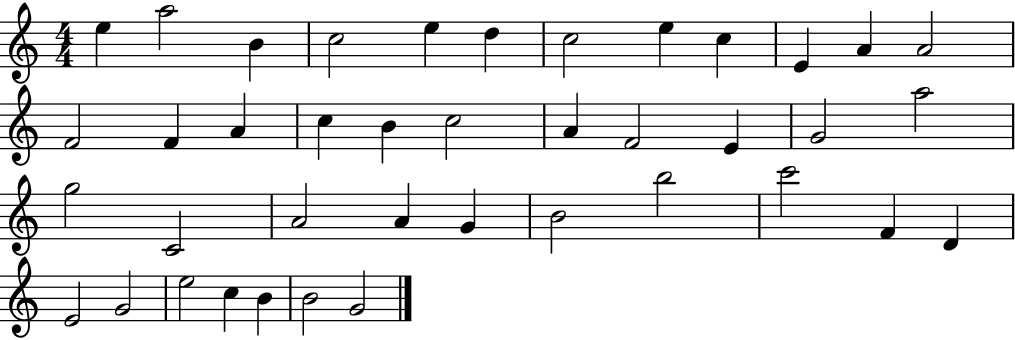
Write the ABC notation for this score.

X:1
T:
M:4/4
L:1/8
K:C
e2 a4 B2 | c4 e2 d2 | c4 e2 c2 | E2 A2 A4 |
F4 F2 A2 | c2 B2 c4 | A2 F4 E2 | G4 a4 |
g4 C4 | A4 A2 G2 | B4 b4 | c'4 F2 D2 |
E4 G4 | e4 c2 B2 | B4 G4 |]